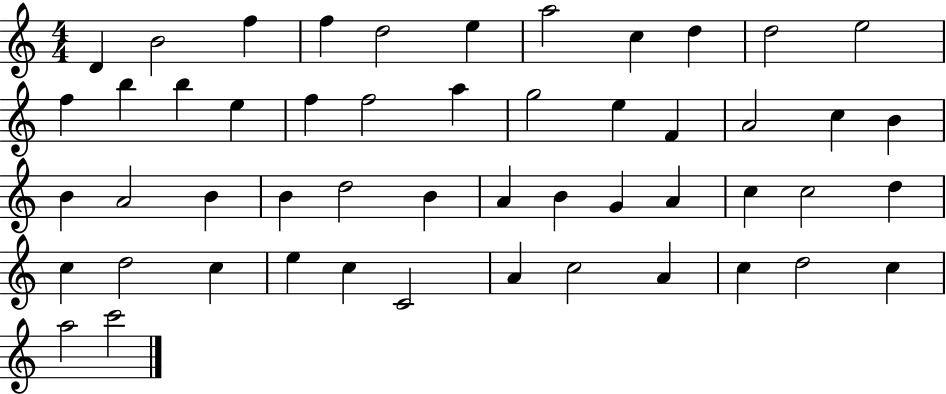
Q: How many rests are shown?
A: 0